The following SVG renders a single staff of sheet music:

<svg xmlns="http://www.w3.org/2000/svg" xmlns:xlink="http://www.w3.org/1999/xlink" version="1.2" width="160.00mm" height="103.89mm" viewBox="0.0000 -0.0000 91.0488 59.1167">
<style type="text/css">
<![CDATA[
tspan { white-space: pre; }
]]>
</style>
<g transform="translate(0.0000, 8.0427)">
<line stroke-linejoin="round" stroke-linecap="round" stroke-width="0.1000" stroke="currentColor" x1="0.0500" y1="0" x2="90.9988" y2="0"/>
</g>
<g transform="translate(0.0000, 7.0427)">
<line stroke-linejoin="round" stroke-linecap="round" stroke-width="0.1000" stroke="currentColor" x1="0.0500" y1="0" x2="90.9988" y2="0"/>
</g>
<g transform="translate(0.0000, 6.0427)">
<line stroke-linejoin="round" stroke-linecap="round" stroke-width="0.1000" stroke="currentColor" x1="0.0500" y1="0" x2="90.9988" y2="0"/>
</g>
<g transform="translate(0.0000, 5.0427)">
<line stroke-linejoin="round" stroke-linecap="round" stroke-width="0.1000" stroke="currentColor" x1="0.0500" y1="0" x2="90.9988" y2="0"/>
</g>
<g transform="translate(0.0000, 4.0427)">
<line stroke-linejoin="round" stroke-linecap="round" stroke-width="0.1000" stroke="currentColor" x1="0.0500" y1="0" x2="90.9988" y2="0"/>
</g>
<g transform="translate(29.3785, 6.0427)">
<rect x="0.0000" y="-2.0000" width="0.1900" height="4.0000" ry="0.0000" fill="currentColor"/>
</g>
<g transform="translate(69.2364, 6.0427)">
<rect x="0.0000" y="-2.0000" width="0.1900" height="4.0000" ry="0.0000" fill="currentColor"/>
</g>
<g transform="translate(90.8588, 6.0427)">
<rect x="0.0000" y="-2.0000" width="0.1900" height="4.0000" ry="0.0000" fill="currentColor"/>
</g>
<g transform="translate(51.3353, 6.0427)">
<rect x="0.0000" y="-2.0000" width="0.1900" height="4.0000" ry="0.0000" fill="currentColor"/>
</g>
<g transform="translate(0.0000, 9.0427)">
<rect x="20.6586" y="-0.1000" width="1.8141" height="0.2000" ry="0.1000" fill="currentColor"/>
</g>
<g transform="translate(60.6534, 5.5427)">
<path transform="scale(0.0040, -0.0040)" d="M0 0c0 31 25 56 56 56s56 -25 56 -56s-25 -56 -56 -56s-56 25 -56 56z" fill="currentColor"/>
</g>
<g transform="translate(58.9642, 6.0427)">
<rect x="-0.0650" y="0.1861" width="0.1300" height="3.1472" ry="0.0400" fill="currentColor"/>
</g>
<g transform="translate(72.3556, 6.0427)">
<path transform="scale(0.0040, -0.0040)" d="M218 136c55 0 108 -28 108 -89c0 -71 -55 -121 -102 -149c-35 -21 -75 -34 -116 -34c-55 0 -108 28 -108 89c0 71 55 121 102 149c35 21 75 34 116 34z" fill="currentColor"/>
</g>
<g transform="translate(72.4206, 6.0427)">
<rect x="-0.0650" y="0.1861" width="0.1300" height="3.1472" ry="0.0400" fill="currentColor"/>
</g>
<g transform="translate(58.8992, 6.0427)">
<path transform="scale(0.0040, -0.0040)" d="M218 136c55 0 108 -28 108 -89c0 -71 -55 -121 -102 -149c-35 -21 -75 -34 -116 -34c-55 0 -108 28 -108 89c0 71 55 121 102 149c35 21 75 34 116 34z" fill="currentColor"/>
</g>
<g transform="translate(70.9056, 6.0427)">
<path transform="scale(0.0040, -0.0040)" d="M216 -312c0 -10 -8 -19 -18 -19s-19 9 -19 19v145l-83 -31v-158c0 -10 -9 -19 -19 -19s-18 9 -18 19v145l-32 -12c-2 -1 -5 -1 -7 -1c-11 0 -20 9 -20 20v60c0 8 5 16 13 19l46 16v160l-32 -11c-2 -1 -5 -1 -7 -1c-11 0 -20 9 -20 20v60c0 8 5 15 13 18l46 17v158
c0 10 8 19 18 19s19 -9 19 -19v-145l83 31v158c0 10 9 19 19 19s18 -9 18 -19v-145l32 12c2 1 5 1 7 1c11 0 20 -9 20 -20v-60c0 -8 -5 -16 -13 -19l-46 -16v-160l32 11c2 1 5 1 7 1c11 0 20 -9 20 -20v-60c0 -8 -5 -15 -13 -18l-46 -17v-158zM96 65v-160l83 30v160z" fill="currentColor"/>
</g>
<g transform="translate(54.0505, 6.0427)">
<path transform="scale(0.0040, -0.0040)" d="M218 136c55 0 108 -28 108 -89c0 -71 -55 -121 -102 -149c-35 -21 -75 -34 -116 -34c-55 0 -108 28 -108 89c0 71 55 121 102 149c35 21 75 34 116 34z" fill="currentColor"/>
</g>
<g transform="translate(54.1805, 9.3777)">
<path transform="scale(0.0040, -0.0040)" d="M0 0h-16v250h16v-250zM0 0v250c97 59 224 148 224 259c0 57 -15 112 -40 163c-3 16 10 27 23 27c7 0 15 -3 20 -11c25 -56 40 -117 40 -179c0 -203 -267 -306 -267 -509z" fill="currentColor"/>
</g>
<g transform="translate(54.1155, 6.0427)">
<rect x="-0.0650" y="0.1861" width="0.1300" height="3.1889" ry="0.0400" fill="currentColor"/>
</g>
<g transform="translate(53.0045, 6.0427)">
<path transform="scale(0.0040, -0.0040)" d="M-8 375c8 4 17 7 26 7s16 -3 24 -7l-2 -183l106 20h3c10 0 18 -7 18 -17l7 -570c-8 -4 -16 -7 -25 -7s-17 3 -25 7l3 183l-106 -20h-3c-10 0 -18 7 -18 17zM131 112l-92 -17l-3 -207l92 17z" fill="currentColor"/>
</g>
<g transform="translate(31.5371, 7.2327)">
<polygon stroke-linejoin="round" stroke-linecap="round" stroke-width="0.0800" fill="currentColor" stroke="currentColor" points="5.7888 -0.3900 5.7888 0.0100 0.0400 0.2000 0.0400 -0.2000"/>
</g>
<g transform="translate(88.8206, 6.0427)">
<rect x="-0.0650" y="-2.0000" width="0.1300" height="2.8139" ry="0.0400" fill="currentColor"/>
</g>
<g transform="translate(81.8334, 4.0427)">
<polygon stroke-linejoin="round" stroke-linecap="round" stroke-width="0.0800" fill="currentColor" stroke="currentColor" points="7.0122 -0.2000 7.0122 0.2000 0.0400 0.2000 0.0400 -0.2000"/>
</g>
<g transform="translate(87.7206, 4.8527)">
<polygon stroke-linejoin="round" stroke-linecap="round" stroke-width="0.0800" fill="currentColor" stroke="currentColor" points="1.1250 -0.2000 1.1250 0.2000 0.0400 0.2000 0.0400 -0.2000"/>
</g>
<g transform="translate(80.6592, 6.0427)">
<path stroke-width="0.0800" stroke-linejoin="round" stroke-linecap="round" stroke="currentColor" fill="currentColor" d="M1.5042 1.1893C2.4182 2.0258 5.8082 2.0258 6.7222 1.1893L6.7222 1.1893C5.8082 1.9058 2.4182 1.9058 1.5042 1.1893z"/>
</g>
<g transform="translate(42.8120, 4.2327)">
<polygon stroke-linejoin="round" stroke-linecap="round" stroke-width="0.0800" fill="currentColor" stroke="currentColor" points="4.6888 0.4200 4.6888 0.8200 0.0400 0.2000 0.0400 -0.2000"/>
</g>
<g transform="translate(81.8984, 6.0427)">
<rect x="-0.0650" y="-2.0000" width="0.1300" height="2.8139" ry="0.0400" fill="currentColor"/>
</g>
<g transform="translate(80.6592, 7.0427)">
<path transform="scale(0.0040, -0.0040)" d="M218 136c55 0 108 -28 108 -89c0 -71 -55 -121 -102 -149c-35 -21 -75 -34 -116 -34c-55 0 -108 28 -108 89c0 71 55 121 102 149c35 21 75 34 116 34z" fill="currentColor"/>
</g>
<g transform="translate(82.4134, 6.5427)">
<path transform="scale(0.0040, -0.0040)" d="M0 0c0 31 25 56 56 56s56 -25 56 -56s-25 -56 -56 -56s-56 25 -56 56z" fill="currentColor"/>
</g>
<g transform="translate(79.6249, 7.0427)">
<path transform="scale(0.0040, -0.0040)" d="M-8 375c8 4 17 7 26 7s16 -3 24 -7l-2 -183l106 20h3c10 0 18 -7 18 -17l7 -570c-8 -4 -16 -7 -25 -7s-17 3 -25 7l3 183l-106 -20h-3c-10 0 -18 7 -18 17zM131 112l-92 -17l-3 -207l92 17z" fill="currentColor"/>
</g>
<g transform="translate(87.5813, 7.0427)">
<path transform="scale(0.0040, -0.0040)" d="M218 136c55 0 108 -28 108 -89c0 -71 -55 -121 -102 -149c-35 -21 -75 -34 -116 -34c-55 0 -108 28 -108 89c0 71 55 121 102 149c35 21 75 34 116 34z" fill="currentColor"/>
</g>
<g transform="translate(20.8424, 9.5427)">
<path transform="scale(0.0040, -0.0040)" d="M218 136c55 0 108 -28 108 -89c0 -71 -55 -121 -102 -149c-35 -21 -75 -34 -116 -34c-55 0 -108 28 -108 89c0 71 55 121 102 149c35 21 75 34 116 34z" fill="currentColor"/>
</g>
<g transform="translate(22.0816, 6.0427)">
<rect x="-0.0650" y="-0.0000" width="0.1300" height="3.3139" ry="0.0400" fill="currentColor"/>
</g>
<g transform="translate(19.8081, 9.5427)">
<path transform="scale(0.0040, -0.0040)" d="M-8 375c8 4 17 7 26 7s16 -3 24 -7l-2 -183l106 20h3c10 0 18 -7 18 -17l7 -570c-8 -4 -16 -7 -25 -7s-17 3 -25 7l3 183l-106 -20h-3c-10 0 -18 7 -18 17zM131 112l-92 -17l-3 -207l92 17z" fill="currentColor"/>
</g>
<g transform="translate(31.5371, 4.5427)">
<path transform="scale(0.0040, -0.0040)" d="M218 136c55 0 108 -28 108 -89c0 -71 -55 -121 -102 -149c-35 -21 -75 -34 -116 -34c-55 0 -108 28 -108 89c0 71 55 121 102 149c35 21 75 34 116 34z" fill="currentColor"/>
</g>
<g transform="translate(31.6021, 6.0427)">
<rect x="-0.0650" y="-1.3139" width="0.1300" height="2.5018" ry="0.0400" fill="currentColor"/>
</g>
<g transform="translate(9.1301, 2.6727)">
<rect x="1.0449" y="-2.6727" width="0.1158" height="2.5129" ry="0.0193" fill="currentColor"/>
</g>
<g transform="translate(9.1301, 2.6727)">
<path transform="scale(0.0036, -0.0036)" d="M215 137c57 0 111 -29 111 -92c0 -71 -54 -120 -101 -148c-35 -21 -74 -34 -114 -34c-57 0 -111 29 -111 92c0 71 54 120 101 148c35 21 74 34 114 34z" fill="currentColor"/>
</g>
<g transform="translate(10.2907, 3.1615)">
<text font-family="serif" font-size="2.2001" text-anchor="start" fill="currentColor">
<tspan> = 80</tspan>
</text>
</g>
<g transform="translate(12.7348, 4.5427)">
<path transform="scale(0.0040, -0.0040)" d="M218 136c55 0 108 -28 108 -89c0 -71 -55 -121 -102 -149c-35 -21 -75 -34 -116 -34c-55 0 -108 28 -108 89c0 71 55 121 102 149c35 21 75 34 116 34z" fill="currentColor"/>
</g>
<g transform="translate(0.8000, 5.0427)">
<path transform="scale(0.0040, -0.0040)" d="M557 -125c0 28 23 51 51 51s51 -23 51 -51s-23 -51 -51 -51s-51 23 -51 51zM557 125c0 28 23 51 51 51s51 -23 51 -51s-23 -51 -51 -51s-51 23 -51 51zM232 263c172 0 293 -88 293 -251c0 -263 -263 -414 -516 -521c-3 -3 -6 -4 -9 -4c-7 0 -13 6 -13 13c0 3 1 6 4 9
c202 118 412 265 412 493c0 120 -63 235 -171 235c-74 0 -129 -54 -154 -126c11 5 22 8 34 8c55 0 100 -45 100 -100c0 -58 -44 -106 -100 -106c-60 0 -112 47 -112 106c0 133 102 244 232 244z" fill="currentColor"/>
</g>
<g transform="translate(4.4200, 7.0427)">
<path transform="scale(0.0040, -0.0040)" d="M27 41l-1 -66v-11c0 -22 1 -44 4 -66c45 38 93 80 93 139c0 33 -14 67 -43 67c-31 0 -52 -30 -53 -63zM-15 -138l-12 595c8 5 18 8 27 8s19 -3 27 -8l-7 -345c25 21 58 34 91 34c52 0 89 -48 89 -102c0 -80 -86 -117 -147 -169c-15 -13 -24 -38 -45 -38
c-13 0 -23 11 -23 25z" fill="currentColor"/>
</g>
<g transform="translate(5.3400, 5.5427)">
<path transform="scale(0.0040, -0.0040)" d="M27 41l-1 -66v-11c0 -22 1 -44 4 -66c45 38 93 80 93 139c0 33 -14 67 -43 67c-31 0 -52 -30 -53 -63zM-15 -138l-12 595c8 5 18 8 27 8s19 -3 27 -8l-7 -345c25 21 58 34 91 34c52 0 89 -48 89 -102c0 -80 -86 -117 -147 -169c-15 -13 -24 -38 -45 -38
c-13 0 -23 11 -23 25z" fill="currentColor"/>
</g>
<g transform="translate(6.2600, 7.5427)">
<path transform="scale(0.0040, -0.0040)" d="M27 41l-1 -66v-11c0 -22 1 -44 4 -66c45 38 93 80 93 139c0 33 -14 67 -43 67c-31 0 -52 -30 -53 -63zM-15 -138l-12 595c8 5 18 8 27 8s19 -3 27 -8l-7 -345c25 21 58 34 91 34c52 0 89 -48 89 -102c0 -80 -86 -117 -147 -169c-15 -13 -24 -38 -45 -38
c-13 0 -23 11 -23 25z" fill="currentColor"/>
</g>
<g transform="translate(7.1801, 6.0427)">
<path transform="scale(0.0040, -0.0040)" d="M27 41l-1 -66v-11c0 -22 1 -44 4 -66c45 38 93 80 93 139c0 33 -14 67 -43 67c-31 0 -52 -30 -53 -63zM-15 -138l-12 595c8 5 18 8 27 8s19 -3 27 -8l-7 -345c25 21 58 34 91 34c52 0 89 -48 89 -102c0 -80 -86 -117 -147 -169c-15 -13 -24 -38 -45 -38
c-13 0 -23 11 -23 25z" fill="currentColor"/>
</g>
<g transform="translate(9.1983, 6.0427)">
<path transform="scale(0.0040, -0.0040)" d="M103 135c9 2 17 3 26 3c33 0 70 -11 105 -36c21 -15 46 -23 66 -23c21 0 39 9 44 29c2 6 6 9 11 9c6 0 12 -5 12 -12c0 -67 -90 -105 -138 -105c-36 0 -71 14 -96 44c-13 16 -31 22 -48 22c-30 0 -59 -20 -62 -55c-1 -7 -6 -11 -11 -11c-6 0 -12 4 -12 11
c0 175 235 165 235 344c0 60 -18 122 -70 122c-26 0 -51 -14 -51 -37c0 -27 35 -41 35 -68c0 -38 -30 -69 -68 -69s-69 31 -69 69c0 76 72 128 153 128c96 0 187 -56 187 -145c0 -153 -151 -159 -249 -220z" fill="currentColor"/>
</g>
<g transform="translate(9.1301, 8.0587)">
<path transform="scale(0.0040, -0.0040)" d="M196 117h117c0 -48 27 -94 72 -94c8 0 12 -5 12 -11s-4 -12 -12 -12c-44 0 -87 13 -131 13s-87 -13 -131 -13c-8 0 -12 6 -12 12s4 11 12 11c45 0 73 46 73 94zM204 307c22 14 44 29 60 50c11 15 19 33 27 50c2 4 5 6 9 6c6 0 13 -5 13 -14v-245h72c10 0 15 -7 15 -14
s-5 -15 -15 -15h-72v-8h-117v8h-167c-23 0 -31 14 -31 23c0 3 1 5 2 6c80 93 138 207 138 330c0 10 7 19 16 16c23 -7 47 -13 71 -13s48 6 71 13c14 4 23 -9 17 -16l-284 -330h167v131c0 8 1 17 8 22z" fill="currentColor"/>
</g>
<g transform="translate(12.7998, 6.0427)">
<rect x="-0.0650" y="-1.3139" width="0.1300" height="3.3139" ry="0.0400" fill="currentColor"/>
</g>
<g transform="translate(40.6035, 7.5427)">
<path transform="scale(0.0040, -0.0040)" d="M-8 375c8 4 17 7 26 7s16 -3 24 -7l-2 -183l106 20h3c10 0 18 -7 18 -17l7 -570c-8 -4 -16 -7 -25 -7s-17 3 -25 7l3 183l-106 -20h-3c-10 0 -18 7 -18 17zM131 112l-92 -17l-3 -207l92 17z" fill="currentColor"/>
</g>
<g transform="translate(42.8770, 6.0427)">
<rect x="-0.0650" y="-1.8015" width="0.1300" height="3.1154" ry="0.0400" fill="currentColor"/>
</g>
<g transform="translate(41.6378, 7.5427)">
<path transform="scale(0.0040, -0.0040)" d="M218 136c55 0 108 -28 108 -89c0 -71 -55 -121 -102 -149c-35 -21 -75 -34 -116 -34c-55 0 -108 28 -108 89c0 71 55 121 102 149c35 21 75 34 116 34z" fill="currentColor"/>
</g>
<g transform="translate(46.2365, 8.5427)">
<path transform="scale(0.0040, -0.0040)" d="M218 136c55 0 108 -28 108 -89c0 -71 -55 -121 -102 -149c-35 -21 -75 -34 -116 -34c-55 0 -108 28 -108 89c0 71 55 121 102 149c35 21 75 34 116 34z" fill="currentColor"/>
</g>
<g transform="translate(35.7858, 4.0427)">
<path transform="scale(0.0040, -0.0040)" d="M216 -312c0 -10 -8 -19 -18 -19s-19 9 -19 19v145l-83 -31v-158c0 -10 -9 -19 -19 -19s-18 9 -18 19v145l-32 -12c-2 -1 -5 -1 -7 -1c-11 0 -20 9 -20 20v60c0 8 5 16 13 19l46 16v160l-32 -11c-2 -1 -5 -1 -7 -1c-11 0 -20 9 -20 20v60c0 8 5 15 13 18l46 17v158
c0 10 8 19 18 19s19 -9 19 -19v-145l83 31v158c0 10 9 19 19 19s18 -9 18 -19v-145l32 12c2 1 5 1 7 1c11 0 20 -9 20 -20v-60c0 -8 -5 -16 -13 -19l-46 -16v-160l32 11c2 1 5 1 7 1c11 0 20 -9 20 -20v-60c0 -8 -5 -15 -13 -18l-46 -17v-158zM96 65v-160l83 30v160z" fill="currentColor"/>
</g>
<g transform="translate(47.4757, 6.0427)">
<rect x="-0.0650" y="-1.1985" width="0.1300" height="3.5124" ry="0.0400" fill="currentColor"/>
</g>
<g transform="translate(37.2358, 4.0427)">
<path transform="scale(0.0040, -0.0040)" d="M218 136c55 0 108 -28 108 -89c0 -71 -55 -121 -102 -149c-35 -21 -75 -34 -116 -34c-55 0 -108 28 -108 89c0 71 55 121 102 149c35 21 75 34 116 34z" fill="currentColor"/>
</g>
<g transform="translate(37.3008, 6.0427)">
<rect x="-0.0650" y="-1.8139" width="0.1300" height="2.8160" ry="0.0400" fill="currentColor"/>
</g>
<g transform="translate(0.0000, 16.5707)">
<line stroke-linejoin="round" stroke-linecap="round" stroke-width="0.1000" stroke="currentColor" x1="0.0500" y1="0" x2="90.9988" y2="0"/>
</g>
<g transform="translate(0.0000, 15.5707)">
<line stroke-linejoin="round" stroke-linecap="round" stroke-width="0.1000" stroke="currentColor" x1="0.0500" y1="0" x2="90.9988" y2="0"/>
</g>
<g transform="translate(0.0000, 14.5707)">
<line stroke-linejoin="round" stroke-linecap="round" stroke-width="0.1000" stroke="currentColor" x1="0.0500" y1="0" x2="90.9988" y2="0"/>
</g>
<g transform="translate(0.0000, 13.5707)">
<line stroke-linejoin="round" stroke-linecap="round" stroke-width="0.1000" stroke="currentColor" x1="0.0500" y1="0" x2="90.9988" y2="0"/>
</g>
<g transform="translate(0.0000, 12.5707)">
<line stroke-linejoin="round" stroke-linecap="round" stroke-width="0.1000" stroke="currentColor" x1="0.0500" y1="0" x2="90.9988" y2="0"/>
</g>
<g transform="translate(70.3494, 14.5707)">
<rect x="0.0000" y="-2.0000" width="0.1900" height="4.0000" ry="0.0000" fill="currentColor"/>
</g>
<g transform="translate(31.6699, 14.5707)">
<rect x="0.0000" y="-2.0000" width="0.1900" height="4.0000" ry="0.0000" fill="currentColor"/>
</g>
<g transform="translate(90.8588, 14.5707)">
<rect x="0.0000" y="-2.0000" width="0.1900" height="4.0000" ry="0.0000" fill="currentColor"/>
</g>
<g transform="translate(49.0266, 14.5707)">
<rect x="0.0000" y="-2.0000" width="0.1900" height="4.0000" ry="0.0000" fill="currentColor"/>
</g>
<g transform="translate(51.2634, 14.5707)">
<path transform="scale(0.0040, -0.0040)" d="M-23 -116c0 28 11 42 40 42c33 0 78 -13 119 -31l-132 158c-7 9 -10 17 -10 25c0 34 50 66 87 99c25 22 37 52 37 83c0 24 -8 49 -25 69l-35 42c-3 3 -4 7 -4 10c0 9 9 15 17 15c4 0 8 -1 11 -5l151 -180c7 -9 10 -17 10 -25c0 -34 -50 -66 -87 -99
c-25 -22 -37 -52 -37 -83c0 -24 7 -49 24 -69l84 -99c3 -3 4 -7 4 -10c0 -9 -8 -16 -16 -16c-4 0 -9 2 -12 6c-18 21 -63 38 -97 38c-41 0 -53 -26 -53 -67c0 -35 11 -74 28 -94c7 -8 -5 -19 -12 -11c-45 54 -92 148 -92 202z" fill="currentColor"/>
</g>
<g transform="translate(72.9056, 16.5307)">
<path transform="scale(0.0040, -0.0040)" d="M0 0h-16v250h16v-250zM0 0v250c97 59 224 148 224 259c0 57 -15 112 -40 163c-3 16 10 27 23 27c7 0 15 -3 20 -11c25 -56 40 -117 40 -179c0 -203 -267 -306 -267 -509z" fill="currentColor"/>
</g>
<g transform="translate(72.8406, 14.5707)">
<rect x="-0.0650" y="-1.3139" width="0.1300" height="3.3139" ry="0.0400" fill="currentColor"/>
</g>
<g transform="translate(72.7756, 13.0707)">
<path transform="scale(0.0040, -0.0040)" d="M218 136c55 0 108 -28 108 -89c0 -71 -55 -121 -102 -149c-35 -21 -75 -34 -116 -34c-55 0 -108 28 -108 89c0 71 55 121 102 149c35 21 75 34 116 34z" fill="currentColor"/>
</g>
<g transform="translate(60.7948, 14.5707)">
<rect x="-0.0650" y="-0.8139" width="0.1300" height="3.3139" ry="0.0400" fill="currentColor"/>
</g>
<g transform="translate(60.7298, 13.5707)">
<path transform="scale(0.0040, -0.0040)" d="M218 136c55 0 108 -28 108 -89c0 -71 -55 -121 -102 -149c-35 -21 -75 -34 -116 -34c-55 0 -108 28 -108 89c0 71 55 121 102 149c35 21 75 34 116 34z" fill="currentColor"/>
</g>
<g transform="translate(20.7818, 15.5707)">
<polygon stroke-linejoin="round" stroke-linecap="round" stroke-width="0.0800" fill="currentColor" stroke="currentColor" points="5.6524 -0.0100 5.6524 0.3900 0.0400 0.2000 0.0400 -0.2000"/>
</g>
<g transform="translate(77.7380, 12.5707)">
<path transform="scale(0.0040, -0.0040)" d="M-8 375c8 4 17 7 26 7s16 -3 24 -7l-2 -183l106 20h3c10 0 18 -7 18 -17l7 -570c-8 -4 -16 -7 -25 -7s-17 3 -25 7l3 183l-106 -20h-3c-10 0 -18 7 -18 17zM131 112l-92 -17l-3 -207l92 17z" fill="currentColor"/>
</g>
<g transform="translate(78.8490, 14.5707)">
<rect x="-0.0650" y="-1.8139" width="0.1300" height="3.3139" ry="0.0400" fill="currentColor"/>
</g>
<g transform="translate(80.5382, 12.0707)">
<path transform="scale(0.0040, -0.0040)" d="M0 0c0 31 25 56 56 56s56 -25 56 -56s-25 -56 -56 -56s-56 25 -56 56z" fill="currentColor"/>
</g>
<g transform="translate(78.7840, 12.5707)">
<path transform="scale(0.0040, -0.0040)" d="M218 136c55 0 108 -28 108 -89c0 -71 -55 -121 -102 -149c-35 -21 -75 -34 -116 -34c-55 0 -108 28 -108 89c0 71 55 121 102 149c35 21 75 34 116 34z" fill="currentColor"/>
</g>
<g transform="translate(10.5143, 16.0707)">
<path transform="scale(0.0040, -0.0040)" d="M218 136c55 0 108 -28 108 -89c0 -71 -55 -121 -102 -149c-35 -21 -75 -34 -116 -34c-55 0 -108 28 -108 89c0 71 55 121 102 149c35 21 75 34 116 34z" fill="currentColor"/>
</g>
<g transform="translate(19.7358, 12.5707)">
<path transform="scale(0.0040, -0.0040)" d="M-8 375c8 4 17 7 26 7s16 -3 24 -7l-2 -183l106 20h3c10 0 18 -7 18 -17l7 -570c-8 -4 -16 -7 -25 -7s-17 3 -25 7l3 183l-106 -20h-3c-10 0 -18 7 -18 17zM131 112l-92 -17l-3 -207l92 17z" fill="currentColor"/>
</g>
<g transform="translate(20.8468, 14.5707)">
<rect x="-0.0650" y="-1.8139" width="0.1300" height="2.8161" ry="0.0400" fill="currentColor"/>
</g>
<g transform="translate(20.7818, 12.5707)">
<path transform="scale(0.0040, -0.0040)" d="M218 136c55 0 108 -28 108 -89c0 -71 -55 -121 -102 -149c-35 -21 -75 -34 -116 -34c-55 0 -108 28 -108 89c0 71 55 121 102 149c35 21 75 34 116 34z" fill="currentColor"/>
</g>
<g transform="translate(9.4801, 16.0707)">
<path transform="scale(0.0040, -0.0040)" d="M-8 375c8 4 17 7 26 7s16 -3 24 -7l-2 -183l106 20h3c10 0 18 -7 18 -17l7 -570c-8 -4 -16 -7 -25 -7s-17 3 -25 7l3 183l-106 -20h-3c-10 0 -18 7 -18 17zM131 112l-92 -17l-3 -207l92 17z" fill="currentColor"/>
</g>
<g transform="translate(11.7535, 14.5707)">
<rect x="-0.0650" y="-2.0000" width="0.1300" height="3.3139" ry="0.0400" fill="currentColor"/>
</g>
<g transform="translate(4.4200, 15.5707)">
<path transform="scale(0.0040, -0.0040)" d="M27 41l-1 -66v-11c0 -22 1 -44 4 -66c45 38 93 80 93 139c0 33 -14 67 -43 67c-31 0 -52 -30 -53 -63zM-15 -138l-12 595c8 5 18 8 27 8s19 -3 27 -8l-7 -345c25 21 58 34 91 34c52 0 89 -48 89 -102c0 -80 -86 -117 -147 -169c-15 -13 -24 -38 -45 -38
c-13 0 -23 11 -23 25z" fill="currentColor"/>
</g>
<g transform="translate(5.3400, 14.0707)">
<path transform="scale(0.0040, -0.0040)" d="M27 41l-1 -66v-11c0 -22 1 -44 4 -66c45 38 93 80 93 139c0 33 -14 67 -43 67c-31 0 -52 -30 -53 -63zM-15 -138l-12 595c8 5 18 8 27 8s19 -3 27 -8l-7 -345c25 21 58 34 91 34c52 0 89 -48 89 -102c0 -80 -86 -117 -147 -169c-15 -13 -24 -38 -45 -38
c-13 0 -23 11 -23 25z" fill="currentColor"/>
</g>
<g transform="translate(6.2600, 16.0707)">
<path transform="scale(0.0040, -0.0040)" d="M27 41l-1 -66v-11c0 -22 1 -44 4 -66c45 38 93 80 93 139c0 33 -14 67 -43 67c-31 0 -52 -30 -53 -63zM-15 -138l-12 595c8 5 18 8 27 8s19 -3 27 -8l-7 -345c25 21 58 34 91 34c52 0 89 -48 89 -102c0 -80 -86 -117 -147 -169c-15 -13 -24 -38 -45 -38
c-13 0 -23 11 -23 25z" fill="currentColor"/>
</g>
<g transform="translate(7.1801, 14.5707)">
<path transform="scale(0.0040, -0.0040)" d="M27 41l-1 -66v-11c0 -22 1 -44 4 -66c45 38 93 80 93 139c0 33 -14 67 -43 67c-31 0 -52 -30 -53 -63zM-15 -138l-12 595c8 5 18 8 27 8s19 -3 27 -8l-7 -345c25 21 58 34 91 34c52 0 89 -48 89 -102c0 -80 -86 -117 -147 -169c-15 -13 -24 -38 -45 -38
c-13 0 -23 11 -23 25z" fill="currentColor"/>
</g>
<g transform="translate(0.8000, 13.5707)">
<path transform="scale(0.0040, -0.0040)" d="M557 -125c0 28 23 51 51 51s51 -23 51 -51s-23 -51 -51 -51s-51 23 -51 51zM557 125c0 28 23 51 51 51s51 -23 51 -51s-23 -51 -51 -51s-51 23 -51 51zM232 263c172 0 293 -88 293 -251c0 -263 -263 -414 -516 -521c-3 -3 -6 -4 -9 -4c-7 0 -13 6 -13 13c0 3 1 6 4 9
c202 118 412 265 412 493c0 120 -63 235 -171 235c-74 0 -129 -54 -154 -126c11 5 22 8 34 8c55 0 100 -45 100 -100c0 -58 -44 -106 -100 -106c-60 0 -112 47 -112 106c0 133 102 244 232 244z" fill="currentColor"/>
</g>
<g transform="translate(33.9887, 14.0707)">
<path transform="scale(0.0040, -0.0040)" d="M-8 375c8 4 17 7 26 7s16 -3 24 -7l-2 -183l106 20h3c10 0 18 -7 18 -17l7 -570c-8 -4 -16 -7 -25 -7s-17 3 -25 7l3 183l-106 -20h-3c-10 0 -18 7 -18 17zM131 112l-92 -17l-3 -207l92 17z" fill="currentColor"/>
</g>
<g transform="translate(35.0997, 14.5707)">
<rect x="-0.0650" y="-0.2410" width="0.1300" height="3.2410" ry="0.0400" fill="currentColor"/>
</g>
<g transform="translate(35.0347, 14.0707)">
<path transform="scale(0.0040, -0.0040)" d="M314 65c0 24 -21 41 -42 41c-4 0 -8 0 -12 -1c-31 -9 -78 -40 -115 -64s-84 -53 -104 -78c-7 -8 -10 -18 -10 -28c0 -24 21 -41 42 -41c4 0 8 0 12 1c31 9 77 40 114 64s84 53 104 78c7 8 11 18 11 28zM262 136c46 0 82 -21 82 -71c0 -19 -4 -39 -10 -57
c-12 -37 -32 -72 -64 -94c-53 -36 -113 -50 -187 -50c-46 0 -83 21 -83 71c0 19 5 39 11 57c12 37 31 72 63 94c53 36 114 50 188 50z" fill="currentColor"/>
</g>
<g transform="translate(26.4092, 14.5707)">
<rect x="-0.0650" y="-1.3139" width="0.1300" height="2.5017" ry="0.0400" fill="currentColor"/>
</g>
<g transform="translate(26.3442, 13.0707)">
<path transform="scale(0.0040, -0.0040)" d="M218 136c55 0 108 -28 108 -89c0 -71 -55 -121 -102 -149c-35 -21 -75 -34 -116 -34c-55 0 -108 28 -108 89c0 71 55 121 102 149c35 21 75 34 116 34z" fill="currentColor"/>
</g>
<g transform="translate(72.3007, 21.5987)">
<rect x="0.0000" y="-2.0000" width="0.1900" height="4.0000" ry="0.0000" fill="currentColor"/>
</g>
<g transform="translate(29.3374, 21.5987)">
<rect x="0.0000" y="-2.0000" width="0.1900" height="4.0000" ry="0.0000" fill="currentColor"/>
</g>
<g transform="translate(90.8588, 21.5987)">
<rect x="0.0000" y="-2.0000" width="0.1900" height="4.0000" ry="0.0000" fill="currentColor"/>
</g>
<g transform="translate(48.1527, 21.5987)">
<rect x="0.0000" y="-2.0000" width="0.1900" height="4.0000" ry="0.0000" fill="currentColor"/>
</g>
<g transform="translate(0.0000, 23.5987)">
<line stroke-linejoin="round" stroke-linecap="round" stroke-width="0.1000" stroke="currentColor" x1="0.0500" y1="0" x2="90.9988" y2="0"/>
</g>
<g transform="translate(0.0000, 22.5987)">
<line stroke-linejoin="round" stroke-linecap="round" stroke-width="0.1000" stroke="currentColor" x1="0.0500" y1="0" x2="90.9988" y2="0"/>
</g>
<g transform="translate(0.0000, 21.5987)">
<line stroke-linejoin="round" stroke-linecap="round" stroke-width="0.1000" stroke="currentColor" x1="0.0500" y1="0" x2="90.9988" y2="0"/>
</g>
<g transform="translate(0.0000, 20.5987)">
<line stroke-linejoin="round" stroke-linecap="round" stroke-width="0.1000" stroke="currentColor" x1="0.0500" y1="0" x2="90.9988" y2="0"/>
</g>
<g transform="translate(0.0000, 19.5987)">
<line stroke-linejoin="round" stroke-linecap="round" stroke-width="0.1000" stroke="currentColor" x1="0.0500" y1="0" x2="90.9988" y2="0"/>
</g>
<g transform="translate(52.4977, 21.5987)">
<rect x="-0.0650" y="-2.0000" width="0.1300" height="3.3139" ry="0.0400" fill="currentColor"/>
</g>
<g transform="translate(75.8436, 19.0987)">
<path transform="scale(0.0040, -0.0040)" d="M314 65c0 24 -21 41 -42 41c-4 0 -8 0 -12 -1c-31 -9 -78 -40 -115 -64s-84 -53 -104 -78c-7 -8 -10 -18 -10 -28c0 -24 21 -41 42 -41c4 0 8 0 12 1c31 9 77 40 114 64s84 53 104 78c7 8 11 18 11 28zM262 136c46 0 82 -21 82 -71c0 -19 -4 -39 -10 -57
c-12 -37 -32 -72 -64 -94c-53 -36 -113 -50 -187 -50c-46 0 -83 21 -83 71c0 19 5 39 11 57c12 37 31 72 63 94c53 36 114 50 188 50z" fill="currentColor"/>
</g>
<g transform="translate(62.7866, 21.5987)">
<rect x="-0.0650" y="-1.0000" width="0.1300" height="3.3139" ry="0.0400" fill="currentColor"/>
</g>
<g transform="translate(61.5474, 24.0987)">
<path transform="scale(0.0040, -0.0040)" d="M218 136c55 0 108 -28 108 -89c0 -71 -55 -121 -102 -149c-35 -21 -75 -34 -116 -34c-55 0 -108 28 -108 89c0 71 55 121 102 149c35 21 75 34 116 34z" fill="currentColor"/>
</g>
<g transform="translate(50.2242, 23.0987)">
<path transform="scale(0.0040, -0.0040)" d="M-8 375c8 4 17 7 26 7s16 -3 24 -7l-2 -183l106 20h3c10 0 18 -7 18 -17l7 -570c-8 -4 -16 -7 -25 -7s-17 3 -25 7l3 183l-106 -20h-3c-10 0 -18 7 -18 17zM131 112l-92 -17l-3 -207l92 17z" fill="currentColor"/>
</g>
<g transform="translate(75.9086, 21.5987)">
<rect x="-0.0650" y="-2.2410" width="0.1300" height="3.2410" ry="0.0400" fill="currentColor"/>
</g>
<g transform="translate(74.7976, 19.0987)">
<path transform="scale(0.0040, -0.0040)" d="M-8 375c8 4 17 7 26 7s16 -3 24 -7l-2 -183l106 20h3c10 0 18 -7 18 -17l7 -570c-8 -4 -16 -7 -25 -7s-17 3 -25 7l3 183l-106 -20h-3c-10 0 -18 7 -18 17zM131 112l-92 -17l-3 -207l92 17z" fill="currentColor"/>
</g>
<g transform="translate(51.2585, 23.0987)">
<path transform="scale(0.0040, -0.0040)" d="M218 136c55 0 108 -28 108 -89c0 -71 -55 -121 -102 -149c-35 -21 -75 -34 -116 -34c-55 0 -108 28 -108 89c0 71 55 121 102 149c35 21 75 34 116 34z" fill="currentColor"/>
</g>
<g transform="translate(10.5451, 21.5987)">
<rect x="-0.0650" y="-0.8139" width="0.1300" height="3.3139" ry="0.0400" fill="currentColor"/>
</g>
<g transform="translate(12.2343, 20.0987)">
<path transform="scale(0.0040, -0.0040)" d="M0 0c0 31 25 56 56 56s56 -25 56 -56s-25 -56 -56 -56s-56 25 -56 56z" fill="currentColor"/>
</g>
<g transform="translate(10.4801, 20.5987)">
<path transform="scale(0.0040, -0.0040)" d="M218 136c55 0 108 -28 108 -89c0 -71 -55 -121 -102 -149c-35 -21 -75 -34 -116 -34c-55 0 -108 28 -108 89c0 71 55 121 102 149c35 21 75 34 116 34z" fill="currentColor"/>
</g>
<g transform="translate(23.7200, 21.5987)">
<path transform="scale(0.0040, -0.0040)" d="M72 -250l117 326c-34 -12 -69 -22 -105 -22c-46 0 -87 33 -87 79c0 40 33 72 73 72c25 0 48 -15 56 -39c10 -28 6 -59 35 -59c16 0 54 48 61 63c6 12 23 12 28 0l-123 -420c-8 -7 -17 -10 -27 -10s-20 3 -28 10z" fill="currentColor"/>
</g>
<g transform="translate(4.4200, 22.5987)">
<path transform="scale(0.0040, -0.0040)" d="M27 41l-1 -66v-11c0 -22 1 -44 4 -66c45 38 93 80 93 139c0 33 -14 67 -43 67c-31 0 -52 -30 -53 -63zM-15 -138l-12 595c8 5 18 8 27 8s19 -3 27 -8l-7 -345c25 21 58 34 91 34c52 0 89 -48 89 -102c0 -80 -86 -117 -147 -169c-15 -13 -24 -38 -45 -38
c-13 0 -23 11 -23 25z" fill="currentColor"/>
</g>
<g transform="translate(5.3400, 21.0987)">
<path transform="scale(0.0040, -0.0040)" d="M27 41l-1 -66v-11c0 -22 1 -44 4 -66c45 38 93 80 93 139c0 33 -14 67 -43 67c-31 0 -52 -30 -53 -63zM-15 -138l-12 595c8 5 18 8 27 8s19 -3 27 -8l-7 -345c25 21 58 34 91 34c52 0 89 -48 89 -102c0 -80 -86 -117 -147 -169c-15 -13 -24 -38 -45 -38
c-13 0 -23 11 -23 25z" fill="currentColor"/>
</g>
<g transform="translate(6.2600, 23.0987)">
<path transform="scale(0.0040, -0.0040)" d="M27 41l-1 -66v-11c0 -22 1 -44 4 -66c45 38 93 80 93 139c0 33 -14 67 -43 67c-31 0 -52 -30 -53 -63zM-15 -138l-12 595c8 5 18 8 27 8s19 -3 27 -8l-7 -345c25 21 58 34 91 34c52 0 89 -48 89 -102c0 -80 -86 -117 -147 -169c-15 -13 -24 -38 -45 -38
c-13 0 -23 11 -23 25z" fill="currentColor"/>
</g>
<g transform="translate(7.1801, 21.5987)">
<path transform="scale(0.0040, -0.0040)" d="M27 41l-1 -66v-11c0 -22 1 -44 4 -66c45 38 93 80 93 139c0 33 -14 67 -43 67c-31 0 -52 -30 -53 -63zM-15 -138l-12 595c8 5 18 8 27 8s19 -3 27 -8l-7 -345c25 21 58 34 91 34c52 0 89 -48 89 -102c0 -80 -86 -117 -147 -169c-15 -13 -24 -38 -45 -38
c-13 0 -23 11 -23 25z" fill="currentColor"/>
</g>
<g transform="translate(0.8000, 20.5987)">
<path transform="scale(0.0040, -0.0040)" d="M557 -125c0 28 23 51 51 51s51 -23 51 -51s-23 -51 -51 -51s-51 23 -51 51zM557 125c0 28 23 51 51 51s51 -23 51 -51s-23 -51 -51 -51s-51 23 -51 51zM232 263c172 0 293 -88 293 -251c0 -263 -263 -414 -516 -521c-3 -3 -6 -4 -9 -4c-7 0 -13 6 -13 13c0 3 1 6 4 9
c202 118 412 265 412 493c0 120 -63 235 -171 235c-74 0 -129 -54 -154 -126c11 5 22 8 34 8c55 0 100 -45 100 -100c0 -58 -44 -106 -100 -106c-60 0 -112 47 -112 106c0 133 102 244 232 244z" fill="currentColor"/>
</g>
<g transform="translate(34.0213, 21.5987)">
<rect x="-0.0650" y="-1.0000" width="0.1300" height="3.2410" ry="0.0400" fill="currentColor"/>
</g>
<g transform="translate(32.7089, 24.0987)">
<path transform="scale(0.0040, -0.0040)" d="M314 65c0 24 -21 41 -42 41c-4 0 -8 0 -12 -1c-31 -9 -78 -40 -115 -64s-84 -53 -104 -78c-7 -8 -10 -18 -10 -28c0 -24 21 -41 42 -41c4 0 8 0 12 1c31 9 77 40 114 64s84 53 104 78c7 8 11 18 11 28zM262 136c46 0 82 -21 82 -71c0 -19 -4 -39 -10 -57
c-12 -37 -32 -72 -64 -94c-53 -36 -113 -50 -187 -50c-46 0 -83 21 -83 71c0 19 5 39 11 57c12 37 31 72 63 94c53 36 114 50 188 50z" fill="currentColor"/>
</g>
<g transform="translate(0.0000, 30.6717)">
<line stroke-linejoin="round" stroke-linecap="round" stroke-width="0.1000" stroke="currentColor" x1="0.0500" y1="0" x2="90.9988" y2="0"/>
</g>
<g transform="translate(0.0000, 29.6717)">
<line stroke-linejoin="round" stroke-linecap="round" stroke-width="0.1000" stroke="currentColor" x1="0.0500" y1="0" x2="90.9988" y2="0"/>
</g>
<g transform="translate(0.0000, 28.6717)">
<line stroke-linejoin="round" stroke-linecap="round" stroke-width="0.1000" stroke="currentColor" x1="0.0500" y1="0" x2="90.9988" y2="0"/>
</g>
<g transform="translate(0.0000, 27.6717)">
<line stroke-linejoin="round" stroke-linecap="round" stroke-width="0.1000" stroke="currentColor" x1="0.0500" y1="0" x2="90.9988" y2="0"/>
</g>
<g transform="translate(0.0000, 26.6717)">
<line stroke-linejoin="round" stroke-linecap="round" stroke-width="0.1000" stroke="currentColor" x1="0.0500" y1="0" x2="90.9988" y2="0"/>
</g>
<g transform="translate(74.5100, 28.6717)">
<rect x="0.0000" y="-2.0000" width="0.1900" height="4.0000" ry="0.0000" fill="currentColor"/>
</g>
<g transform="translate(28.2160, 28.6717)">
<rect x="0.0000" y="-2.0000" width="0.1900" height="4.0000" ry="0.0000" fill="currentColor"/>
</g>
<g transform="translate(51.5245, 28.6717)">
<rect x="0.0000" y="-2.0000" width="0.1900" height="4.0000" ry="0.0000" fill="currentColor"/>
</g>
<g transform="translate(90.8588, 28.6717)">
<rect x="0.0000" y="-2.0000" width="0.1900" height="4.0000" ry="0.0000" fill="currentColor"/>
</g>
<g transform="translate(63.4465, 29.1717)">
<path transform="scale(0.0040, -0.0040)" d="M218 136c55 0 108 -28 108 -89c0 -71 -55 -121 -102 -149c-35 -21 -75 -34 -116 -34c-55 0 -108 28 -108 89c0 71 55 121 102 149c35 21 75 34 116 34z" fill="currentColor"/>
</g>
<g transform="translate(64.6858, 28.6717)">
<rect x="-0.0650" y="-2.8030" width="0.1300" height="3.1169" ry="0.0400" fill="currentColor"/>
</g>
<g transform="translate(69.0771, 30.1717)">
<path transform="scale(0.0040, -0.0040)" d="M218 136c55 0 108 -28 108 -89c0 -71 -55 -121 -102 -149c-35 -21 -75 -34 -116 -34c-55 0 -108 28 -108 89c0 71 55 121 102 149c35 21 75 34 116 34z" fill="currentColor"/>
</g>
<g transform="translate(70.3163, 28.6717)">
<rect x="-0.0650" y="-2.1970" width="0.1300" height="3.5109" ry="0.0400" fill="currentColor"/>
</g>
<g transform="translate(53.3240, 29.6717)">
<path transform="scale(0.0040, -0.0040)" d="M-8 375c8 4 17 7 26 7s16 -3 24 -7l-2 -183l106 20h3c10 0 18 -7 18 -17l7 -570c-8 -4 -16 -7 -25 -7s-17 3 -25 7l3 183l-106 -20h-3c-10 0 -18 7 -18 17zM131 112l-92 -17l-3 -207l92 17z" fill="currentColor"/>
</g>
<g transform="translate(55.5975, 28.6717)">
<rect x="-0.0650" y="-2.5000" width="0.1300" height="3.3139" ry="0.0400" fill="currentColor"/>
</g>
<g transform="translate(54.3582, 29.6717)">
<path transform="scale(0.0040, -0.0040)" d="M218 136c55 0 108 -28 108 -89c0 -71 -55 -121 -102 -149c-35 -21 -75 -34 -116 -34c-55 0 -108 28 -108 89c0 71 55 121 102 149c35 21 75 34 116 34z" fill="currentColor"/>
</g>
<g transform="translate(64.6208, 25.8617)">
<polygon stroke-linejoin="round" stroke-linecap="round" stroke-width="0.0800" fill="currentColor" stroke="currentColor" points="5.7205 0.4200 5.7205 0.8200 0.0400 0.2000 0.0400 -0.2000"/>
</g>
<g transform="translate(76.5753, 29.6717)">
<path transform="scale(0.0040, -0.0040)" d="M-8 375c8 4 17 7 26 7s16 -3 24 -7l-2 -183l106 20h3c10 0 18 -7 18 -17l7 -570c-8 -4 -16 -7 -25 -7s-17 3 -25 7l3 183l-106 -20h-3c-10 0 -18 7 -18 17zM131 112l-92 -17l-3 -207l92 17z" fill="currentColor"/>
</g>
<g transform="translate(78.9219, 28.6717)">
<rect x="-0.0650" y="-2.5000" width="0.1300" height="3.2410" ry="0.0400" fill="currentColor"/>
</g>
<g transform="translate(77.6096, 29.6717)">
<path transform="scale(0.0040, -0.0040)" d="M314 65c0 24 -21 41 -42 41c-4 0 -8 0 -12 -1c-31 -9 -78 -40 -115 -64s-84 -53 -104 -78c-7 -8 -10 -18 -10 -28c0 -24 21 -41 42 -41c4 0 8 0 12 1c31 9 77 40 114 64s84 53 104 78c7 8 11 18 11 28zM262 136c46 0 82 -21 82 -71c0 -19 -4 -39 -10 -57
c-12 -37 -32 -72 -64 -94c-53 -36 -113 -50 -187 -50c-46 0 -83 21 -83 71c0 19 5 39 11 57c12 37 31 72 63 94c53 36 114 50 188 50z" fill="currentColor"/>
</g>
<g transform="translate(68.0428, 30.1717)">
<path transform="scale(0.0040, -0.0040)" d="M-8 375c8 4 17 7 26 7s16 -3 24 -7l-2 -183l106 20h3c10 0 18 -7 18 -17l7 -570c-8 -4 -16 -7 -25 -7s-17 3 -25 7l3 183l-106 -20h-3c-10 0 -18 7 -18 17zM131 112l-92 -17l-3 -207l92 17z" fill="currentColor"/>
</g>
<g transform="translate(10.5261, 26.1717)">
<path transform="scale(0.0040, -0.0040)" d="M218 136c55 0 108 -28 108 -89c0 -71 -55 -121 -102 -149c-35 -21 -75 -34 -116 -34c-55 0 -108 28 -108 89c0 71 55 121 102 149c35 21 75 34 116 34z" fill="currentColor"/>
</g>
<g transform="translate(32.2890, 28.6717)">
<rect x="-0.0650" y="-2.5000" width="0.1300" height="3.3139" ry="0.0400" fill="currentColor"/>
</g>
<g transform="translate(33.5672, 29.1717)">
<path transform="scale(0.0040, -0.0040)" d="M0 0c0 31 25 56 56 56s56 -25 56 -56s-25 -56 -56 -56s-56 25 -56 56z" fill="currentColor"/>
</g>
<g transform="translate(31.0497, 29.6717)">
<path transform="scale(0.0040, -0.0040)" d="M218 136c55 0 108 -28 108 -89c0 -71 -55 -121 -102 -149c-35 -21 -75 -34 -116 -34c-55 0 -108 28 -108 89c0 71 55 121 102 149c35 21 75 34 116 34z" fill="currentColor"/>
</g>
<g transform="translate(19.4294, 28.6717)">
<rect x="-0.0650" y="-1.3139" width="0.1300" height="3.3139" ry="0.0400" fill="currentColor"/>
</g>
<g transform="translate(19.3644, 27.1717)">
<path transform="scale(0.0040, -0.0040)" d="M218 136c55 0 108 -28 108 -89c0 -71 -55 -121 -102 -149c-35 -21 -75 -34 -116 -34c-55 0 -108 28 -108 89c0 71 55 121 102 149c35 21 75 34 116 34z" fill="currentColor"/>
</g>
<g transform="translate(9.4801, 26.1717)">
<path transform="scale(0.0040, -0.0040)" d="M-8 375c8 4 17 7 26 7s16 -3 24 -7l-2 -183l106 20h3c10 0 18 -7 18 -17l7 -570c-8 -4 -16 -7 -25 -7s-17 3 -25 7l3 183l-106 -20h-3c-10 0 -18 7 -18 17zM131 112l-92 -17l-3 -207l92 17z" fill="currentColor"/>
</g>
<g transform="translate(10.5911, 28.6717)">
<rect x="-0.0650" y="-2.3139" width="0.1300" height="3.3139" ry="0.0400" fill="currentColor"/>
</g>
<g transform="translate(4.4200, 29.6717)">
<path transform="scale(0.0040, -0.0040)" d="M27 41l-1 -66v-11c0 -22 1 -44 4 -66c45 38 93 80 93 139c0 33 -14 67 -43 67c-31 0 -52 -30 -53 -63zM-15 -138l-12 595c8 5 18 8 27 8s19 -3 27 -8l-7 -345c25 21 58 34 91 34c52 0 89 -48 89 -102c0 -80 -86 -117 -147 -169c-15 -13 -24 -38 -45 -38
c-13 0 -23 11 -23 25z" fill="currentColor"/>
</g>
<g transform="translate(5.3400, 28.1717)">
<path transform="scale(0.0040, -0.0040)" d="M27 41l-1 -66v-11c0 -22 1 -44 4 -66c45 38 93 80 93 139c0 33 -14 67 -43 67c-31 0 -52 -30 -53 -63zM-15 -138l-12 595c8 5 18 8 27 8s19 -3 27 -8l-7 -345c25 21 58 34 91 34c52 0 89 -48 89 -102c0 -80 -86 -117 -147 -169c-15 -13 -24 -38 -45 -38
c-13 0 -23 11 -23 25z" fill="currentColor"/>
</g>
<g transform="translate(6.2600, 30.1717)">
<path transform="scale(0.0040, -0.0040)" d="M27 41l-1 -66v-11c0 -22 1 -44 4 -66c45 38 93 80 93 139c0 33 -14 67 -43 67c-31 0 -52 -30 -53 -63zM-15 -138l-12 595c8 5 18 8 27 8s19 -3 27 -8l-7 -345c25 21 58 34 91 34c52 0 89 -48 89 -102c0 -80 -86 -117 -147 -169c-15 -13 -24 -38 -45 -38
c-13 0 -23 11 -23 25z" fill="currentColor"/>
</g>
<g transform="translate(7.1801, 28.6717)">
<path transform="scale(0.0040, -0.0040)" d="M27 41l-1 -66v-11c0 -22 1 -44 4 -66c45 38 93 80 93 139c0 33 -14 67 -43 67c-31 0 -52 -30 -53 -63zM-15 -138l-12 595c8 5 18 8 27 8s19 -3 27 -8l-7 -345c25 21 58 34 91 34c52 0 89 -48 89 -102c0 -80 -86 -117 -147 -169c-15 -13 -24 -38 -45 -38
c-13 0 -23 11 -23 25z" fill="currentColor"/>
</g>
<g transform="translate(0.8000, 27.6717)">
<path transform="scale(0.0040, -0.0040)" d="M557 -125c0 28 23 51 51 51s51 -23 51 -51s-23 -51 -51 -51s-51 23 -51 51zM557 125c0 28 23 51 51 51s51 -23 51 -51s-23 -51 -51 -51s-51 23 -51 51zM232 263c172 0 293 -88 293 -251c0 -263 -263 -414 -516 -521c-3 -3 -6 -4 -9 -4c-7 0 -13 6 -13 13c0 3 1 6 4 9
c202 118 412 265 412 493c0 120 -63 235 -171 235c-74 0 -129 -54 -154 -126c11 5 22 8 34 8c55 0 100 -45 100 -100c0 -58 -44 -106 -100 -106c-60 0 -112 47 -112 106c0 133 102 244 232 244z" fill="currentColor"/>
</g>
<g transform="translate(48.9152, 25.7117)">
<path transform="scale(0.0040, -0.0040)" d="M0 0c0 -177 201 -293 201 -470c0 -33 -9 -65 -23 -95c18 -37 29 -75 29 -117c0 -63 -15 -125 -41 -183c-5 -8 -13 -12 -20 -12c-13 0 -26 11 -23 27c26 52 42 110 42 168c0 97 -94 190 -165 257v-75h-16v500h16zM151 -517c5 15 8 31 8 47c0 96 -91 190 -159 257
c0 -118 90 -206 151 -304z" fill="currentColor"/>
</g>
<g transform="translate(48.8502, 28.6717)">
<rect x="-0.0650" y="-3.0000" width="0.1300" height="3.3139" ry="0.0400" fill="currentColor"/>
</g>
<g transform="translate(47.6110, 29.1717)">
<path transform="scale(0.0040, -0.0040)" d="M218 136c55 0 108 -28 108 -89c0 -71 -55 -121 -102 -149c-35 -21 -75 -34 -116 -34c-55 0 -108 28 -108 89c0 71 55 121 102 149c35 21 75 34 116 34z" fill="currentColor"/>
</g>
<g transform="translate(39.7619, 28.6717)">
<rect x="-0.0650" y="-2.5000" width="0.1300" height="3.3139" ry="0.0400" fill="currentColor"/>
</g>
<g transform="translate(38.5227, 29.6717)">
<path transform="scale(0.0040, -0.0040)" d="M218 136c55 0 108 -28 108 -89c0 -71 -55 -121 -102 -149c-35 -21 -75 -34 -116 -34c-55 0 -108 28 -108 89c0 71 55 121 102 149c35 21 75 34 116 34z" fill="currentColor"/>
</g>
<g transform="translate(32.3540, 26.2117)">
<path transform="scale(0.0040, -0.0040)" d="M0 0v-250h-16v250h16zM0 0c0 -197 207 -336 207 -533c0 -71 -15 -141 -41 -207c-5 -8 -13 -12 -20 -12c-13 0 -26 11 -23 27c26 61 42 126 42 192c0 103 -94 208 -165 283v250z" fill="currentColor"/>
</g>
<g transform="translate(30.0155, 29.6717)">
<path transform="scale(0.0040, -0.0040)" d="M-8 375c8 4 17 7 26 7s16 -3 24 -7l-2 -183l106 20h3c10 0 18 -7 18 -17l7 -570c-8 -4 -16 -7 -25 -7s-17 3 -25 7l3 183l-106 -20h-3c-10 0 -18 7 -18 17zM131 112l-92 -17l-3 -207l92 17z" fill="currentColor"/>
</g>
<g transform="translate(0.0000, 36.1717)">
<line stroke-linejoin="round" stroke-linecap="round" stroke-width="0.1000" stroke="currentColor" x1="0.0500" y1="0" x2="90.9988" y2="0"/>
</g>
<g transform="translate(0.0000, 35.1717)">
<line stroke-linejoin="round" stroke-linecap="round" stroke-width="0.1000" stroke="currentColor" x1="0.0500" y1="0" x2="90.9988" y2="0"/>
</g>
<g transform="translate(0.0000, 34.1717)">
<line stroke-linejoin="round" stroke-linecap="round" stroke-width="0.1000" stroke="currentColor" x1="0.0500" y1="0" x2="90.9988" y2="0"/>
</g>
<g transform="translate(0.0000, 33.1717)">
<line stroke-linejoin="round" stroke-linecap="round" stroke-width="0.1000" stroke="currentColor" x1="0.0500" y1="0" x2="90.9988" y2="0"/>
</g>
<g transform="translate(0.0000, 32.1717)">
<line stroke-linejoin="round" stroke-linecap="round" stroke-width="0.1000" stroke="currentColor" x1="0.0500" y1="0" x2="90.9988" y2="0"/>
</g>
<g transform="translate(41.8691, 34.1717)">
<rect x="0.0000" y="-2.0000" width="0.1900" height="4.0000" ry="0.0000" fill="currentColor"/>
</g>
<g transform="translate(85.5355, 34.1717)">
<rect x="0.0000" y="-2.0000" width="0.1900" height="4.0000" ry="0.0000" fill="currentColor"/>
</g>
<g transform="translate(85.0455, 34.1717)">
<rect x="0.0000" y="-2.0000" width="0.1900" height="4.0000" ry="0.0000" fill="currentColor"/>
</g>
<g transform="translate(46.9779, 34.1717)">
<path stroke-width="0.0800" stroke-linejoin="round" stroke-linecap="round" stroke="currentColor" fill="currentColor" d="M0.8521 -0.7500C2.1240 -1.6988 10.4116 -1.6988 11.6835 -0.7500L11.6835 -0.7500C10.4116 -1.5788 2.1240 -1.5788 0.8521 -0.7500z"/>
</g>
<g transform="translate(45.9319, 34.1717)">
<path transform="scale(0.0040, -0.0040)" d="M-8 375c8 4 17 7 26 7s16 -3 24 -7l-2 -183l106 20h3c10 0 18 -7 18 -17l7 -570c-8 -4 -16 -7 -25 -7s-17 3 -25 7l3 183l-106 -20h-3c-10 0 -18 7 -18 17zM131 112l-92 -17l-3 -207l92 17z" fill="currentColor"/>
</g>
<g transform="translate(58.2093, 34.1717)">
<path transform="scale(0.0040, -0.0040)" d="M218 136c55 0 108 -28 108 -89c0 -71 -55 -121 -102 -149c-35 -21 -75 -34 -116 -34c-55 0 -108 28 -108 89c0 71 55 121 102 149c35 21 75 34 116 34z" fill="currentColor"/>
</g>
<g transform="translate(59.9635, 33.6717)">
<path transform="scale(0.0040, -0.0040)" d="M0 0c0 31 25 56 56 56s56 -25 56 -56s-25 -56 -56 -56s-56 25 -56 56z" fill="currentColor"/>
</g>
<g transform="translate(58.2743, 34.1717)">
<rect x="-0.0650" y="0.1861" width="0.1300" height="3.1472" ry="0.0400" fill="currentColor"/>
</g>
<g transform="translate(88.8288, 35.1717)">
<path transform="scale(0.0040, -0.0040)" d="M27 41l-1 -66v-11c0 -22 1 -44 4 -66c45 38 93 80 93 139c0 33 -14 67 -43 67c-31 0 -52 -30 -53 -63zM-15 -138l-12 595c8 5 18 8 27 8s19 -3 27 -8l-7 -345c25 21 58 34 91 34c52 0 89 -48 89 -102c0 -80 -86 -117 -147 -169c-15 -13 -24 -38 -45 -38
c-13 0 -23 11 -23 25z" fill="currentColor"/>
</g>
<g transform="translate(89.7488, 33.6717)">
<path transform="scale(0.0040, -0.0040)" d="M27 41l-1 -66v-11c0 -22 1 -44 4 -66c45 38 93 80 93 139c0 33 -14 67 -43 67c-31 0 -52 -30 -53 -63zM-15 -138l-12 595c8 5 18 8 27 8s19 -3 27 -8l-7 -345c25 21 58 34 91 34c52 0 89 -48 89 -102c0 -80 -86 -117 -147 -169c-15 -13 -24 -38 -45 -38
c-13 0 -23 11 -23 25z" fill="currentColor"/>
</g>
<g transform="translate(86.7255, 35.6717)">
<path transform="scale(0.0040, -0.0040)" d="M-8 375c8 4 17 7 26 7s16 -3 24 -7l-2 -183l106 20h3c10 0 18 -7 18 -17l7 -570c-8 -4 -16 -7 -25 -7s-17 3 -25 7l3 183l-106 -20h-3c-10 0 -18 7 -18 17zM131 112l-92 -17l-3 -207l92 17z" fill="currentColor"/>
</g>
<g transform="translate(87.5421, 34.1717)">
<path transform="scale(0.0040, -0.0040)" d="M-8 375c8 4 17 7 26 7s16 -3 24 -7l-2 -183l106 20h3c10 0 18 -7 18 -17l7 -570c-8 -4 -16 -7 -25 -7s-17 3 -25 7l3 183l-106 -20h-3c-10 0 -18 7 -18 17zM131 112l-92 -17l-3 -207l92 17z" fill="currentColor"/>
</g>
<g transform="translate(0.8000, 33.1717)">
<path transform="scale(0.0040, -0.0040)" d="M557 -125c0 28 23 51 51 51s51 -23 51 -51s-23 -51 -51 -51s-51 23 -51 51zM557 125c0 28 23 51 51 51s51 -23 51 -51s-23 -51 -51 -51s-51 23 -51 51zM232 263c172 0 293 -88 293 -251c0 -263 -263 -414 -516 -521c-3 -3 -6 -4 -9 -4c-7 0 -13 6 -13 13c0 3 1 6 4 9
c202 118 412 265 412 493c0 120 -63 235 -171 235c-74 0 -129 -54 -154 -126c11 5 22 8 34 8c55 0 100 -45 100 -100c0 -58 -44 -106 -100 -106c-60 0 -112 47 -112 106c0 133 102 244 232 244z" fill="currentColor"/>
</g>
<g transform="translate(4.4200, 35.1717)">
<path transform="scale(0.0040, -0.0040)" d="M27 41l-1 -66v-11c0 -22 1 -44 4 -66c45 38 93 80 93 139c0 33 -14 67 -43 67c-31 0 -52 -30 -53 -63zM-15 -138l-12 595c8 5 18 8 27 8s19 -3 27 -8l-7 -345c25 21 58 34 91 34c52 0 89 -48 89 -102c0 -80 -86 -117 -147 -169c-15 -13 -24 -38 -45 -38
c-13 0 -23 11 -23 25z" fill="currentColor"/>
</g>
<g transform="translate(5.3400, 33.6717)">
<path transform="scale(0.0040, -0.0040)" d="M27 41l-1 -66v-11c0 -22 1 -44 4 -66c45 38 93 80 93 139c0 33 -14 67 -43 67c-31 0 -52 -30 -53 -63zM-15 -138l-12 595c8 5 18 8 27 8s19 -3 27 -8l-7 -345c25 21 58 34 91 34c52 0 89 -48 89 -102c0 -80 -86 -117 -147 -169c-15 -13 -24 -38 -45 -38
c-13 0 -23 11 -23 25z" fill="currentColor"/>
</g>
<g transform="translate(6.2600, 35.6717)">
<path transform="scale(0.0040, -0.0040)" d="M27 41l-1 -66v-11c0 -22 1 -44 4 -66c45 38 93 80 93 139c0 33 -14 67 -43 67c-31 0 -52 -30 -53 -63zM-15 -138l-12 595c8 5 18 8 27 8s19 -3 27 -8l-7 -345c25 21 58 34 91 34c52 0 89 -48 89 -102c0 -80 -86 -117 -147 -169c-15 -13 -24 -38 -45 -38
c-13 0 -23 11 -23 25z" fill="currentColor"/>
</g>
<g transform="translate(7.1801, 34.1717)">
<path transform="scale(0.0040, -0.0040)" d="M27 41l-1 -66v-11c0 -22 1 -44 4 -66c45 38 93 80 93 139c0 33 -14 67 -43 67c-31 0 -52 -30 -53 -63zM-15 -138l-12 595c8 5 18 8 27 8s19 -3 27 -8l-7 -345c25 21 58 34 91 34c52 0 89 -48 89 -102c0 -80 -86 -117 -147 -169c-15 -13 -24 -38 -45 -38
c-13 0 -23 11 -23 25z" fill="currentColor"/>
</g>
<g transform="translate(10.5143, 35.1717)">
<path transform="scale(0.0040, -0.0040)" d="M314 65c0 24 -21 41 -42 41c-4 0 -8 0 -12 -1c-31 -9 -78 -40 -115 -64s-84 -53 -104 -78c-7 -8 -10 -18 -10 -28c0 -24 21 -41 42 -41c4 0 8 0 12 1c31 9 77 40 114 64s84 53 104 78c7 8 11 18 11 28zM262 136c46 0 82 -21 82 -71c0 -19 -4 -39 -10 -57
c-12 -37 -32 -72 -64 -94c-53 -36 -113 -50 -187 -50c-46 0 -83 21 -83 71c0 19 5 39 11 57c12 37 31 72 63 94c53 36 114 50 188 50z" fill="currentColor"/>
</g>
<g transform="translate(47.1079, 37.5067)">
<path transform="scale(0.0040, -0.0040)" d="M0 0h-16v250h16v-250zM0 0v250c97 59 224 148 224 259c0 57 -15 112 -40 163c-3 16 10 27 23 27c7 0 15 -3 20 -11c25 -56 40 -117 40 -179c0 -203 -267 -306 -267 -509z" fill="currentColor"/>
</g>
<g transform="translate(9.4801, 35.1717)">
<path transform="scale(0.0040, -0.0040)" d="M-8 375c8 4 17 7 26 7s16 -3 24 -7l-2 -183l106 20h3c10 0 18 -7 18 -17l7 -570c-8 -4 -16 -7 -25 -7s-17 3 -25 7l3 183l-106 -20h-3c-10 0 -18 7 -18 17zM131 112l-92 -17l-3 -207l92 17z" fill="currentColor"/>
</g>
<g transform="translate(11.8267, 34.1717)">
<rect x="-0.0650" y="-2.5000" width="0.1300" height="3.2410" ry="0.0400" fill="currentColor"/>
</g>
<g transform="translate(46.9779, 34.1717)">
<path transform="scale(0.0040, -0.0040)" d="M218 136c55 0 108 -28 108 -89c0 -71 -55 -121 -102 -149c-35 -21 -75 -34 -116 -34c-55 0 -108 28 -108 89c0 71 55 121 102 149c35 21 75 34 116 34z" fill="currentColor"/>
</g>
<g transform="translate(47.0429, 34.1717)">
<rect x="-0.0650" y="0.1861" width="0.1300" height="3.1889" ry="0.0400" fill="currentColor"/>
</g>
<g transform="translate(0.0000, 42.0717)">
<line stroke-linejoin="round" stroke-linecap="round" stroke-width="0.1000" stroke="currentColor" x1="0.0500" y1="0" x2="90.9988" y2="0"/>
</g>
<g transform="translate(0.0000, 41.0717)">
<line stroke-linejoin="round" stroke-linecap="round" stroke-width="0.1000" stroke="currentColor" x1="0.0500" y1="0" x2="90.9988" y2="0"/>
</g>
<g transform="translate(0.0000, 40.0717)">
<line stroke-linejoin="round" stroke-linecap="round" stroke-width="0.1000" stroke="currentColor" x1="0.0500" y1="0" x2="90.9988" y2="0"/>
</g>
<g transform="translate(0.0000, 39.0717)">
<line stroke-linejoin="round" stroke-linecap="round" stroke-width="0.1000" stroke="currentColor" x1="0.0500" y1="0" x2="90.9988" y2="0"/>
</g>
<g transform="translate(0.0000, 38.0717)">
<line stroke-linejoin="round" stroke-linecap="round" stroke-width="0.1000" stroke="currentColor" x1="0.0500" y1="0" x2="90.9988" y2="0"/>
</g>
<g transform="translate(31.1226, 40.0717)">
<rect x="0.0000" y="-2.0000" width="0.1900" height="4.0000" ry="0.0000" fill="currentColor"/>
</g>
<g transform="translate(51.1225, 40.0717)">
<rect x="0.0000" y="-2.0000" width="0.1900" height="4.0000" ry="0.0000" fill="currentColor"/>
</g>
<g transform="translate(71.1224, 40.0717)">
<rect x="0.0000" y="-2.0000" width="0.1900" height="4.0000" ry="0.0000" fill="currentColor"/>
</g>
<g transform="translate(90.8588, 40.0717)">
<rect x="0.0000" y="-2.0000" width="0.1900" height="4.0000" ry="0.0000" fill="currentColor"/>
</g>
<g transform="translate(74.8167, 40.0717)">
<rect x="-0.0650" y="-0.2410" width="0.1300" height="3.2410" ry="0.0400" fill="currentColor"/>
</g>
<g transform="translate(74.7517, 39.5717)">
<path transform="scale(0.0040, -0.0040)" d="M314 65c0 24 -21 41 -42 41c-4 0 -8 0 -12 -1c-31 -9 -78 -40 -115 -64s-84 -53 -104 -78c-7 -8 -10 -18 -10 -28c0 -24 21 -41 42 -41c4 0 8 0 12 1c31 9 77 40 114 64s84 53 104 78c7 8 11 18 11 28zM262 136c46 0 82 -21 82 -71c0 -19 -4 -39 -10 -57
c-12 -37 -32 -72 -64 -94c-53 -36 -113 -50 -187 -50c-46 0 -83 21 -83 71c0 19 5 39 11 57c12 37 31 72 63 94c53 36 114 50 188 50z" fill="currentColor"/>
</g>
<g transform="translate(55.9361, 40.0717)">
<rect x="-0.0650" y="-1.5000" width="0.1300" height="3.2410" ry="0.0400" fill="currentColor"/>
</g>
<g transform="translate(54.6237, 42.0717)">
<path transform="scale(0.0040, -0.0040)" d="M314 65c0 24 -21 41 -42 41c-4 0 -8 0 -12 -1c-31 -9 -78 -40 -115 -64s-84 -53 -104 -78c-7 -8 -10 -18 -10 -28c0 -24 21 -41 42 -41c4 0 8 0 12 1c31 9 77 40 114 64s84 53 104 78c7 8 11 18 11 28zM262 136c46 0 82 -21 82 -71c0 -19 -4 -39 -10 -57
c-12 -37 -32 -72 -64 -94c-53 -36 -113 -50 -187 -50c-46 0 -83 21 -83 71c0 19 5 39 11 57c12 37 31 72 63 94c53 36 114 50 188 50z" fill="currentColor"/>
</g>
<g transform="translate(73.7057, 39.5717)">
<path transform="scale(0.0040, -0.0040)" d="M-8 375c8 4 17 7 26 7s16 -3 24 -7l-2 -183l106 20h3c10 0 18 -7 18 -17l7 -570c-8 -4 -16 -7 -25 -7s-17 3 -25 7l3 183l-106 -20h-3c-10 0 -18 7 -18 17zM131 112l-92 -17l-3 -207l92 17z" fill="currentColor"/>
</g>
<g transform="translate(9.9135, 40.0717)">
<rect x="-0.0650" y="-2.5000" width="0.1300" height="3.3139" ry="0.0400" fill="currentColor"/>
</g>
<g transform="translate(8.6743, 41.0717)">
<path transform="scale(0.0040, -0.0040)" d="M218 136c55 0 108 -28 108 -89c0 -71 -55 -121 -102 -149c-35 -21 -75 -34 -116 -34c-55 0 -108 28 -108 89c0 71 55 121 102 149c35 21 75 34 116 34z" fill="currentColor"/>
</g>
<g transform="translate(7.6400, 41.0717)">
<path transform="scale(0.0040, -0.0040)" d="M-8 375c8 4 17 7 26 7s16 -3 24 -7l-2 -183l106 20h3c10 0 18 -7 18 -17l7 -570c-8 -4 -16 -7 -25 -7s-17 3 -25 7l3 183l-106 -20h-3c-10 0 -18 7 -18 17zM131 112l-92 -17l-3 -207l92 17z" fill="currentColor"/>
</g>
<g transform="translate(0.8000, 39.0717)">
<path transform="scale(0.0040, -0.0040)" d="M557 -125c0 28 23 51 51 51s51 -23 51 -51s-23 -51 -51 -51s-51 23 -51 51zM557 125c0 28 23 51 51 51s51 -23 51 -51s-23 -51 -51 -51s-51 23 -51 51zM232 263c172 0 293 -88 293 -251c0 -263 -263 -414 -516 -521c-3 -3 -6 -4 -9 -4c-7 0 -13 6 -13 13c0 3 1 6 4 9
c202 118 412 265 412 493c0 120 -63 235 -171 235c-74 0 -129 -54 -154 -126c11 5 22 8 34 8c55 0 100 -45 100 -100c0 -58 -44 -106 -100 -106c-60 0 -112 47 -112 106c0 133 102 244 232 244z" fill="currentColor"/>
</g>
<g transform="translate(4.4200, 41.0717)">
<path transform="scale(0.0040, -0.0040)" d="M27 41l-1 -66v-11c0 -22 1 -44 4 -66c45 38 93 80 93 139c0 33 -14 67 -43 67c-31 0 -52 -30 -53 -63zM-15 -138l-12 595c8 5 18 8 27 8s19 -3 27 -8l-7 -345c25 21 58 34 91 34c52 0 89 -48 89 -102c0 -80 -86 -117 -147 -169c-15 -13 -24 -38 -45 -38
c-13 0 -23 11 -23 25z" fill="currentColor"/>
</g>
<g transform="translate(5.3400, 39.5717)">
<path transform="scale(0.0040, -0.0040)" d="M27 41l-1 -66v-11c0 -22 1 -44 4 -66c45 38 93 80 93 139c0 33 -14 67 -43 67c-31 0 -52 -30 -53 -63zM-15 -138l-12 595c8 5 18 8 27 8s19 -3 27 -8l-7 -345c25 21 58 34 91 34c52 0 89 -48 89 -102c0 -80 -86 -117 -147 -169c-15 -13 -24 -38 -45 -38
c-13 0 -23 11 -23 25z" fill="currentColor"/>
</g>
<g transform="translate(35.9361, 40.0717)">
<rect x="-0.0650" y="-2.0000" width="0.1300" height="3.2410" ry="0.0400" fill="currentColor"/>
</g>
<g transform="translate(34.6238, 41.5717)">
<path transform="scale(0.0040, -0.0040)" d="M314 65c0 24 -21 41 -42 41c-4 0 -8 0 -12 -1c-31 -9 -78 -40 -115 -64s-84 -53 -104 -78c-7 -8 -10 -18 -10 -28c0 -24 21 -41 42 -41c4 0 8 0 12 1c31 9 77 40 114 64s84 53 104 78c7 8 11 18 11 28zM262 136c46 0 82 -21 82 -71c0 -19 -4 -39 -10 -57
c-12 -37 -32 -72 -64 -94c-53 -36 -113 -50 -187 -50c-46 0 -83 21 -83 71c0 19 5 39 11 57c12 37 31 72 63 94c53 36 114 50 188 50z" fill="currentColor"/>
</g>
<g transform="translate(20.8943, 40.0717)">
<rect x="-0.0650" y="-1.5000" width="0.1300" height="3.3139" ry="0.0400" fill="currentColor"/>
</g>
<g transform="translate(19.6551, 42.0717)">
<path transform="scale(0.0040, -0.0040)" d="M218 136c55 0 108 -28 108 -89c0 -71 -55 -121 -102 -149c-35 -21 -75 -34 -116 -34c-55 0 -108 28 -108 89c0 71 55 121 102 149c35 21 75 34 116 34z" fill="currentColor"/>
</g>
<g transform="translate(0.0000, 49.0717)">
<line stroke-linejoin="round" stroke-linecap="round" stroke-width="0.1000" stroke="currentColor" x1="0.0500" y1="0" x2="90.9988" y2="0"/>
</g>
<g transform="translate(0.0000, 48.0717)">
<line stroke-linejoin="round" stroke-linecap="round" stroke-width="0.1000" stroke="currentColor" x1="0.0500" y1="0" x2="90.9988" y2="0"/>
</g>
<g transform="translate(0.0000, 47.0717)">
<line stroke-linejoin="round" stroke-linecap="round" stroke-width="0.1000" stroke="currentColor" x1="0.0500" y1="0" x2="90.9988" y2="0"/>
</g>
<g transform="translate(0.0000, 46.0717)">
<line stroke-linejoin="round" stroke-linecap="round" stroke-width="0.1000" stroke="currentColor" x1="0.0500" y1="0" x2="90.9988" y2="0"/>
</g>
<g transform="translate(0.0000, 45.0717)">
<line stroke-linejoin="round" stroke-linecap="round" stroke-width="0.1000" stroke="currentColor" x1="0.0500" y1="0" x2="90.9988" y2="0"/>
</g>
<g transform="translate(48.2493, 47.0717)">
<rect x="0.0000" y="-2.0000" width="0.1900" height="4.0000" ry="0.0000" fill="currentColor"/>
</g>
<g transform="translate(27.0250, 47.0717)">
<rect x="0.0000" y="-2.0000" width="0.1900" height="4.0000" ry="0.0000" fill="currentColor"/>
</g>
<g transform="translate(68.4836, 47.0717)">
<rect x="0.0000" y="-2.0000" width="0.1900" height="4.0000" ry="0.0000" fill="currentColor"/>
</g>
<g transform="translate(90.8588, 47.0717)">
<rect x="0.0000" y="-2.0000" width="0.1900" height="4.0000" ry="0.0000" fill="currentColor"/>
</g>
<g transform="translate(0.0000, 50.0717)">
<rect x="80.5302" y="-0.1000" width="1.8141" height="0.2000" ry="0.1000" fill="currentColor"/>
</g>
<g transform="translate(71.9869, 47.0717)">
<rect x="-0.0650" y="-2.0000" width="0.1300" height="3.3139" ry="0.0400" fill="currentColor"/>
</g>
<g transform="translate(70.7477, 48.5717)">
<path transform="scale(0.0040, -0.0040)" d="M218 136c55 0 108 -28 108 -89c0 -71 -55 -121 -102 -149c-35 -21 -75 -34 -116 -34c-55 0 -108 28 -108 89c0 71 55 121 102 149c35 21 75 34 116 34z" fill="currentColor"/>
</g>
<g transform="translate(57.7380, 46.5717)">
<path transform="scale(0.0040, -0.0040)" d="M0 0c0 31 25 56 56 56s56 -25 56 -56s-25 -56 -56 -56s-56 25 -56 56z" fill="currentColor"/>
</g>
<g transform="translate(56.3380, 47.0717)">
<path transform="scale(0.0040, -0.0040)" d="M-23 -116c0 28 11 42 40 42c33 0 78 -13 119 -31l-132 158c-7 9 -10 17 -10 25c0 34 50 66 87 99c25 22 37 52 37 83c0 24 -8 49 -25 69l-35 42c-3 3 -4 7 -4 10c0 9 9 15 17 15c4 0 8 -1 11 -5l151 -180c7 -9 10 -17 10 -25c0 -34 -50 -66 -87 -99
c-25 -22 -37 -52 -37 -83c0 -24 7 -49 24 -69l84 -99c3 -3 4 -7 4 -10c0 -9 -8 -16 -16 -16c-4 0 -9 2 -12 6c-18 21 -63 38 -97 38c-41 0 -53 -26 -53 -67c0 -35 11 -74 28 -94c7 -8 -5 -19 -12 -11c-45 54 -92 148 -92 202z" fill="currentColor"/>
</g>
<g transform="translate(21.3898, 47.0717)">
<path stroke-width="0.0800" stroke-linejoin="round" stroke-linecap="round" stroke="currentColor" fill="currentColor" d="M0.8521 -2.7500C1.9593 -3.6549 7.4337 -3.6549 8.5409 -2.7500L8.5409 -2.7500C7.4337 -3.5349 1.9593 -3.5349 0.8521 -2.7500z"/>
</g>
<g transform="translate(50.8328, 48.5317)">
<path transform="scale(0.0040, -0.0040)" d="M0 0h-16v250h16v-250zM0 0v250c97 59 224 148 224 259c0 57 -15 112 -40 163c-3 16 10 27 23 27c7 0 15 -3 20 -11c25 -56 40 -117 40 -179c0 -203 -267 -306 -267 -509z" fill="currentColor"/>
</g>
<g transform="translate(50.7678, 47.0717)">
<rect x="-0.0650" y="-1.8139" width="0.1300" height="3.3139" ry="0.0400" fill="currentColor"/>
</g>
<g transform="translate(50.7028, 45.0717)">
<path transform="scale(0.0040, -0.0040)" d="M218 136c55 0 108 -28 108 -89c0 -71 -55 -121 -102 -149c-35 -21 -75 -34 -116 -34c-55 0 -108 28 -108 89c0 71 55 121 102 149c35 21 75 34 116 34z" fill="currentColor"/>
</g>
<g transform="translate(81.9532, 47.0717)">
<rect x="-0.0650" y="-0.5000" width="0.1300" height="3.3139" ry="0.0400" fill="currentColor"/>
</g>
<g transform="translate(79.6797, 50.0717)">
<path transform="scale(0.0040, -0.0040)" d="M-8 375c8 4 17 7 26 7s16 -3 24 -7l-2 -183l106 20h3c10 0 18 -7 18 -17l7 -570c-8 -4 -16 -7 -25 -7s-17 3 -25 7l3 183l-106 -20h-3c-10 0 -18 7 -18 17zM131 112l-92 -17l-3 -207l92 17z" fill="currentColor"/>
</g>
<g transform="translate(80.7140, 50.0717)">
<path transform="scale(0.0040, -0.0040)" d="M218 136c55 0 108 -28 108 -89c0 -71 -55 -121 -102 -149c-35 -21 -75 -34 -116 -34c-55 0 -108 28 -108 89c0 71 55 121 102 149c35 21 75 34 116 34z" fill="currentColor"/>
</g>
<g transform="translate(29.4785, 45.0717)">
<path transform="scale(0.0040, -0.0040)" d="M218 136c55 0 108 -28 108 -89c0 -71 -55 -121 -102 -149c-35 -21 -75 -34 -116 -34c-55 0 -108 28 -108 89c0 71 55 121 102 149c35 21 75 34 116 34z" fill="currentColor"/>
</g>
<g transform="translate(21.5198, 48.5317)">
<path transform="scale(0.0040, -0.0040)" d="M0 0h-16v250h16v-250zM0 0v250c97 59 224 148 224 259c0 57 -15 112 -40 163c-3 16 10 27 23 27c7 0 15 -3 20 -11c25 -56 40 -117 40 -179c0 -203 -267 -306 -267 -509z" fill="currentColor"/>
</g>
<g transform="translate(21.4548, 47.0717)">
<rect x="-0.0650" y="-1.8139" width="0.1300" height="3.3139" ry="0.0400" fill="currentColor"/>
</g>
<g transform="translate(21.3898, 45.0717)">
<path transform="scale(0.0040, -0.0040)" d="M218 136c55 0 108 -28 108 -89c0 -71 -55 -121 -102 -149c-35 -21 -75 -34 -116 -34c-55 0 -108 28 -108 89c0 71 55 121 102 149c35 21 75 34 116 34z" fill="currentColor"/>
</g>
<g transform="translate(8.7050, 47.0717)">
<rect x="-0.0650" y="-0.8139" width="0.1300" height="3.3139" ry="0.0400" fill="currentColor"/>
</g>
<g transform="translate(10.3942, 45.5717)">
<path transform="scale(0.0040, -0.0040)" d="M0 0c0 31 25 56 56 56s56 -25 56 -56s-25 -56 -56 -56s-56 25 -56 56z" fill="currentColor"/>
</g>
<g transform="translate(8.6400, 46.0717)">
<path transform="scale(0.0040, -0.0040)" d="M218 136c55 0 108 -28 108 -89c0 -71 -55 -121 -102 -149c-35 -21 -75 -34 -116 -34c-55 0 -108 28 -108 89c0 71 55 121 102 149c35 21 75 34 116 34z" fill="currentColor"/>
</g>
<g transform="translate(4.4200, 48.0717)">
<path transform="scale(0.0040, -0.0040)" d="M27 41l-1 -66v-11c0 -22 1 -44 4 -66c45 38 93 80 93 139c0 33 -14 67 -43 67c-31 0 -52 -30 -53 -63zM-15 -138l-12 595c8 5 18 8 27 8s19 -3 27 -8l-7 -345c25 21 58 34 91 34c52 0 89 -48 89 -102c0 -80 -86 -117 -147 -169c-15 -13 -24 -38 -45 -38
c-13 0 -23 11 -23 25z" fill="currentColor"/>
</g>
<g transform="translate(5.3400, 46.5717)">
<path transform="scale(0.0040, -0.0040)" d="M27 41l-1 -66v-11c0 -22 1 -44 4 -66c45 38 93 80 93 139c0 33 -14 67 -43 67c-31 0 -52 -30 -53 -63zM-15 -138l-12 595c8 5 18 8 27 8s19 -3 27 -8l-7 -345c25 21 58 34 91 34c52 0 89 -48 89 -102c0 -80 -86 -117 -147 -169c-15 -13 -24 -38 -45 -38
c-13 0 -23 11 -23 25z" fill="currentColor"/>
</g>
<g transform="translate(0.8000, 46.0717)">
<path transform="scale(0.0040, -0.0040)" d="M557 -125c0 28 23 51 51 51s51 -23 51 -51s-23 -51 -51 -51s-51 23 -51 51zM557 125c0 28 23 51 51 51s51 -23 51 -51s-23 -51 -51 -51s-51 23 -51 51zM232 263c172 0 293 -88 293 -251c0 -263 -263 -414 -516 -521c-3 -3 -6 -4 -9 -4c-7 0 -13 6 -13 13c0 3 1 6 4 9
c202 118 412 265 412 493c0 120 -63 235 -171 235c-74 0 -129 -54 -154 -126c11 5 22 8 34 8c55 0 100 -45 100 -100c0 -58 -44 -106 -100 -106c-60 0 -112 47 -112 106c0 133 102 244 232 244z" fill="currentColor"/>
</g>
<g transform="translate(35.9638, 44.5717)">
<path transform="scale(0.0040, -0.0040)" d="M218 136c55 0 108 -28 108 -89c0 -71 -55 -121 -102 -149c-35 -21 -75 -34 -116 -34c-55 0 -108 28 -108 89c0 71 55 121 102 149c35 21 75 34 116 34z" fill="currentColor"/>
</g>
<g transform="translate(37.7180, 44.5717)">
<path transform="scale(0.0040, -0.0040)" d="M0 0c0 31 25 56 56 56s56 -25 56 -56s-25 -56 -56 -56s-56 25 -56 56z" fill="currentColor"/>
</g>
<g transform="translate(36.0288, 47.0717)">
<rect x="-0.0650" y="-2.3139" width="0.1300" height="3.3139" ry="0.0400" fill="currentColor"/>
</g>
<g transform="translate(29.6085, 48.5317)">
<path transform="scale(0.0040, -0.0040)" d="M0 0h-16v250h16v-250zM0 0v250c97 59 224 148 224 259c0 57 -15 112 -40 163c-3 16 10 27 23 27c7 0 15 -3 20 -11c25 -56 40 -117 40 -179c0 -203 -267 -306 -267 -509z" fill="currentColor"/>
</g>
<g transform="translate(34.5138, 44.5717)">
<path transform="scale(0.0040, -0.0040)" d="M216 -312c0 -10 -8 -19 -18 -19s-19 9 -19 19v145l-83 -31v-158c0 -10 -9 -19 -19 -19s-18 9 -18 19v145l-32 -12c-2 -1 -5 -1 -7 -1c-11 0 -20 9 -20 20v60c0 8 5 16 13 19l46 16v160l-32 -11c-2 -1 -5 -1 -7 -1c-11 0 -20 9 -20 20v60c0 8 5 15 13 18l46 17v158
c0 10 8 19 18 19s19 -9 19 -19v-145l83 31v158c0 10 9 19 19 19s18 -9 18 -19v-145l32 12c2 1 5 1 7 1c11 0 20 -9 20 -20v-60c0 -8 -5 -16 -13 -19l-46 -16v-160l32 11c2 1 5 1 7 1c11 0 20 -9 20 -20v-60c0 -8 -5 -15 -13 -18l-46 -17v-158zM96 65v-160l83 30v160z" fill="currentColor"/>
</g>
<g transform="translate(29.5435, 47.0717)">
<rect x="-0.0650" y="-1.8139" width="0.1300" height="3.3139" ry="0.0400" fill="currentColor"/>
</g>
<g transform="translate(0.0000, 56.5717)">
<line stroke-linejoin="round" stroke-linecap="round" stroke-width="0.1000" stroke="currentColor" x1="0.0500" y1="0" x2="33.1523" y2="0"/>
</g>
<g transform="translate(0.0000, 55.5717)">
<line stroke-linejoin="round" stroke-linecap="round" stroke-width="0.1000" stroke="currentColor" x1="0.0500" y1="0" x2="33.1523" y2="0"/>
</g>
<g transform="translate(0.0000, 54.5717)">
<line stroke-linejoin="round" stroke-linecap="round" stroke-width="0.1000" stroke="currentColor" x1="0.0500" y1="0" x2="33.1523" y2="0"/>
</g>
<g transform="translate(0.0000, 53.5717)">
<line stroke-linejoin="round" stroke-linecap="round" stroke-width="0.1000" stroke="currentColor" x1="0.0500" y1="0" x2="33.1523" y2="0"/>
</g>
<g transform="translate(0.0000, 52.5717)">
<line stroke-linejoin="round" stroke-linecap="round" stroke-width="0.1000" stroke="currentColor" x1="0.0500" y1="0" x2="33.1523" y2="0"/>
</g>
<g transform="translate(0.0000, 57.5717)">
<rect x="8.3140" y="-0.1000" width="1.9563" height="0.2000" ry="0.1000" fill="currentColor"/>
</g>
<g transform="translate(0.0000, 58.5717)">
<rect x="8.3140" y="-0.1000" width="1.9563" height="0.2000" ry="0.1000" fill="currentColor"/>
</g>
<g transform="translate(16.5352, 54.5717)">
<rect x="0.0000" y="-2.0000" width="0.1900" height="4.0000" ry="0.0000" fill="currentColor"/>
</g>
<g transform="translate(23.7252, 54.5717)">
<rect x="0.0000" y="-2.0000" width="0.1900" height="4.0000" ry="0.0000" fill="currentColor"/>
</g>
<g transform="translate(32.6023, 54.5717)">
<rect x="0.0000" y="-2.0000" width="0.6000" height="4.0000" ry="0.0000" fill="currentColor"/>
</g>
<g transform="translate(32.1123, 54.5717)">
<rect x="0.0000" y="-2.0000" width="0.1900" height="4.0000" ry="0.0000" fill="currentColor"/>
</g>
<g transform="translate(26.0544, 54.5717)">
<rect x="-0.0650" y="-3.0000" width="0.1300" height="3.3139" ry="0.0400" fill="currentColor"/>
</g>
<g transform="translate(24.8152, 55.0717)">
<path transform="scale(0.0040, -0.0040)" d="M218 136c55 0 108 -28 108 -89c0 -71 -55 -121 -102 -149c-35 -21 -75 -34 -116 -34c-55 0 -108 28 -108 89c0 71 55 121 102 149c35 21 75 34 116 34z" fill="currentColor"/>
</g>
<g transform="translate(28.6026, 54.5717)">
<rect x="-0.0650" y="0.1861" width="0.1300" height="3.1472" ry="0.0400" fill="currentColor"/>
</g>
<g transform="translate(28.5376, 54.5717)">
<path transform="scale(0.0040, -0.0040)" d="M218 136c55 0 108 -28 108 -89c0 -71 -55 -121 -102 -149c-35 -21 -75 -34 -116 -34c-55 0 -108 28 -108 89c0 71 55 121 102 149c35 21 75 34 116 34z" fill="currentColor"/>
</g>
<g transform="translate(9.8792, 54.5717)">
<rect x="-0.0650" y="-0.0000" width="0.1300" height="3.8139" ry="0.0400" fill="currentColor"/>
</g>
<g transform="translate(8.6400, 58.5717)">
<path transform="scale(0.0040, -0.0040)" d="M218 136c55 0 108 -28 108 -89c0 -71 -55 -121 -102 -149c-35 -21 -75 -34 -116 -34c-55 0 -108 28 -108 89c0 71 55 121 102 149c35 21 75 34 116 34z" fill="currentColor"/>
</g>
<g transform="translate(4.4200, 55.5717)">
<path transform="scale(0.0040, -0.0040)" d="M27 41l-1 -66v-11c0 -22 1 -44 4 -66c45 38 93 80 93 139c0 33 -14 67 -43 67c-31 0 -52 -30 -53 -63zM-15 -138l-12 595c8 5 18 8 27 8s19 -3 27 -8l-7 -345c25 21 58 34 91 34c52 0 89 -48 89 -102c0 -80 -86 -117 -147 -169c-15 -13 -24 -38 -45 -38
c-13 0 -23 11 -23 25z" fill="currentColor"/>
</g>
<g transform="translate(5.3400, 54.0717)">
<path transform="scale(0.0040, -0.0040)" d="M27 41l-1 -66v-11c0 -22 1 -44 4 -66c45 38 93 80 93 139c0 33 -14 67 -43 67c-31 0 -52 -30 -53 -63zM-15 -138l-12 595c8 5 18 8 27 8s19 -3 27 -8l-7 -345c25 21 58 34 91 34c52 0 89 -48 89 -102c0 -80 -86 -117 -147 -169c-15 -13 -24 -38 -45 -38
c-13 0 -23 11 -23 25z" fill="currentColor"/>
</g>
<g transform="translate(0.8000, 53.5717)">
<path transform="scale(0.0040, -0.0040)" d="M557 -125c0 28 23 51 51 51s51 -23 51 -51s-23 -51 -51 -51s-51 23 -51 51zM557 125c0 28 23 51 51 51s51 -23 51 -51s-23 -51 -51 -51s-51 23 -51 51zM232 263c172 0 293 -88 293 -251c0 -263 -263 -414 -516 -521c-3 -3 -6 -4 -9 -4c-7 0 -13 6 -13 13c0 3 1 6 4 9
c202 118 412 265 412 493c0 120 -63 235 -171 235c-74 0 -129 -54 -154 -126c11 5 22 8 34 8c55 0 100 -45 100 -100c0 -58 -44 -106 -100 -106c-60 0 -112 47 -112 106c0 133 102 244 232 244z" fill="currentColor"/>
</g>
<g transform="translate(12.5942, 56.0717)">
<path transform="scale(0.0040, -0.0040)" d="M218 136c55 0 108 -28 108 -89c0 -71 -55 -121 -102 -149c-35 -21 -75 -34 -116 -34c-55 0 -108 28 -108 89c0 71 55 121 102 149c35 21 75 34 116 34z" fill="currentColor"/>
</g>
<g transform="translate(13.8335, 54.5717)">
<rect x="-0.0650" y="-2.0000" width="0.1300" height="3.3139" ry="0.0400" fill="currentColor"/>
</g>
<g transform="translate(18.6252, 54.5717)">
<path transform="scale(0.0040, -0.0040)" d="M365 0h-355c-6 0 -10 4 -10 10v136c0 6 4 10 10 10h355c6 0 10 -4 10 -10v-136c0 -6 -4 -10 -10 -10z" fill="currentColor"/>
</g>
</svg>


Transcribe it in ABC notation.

X:1
T:
M:2/4
L:1/8
Q:1/4=80
K:Ab clef=bass
G,2 =D,,2 | G, ^A, =A,, F,, | =D, =D,3 | ^D,2 =B,,3/2- =B,,/2 |
=A,,2 =A, G, | =E,4 | z2 F,2 | G, =A,3 |
F,3 z | F,,4 | =A,,2 F,,2 | =B,4 |
=B,2 G,2 | =B,,3/2 =B,,2 C,/2 | =B,,2 C, =A,, | =B,,4 |
=B,,4 | =D,- =D,3 ||
K:Bb clef=bass
=B,,2 G,,2 | A,,4 | G,,4 | =E,4 |
F,3 A,- | A, ^B,3 | A, z3 | A,,2 =E,,2 |
C,,2 A,,2 | z4 | C,2 D,2 |]